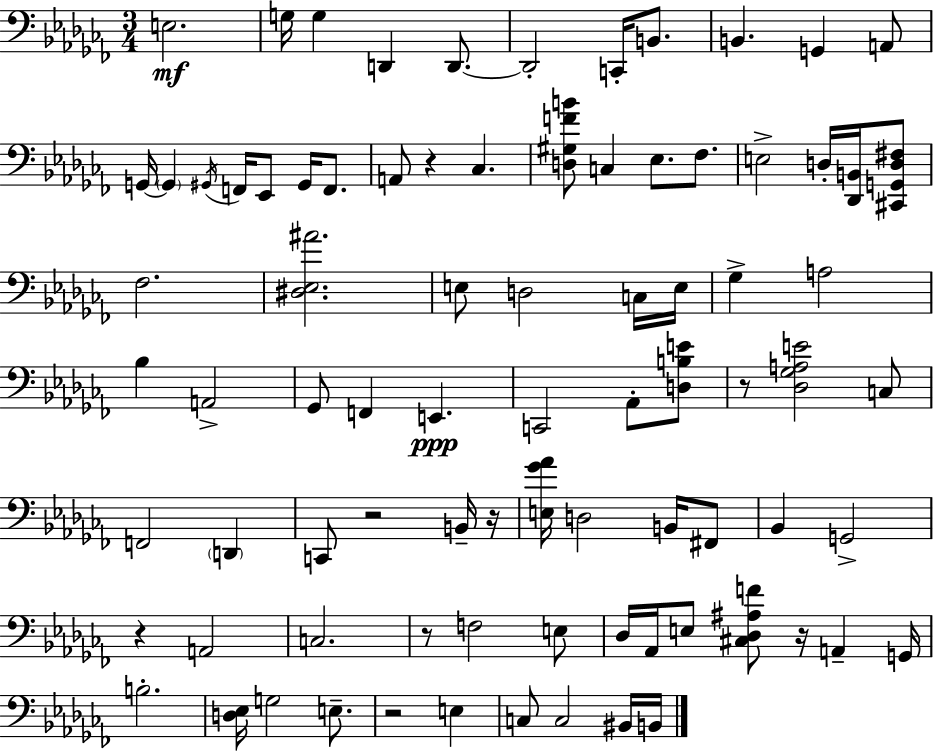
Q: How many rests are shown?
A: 8